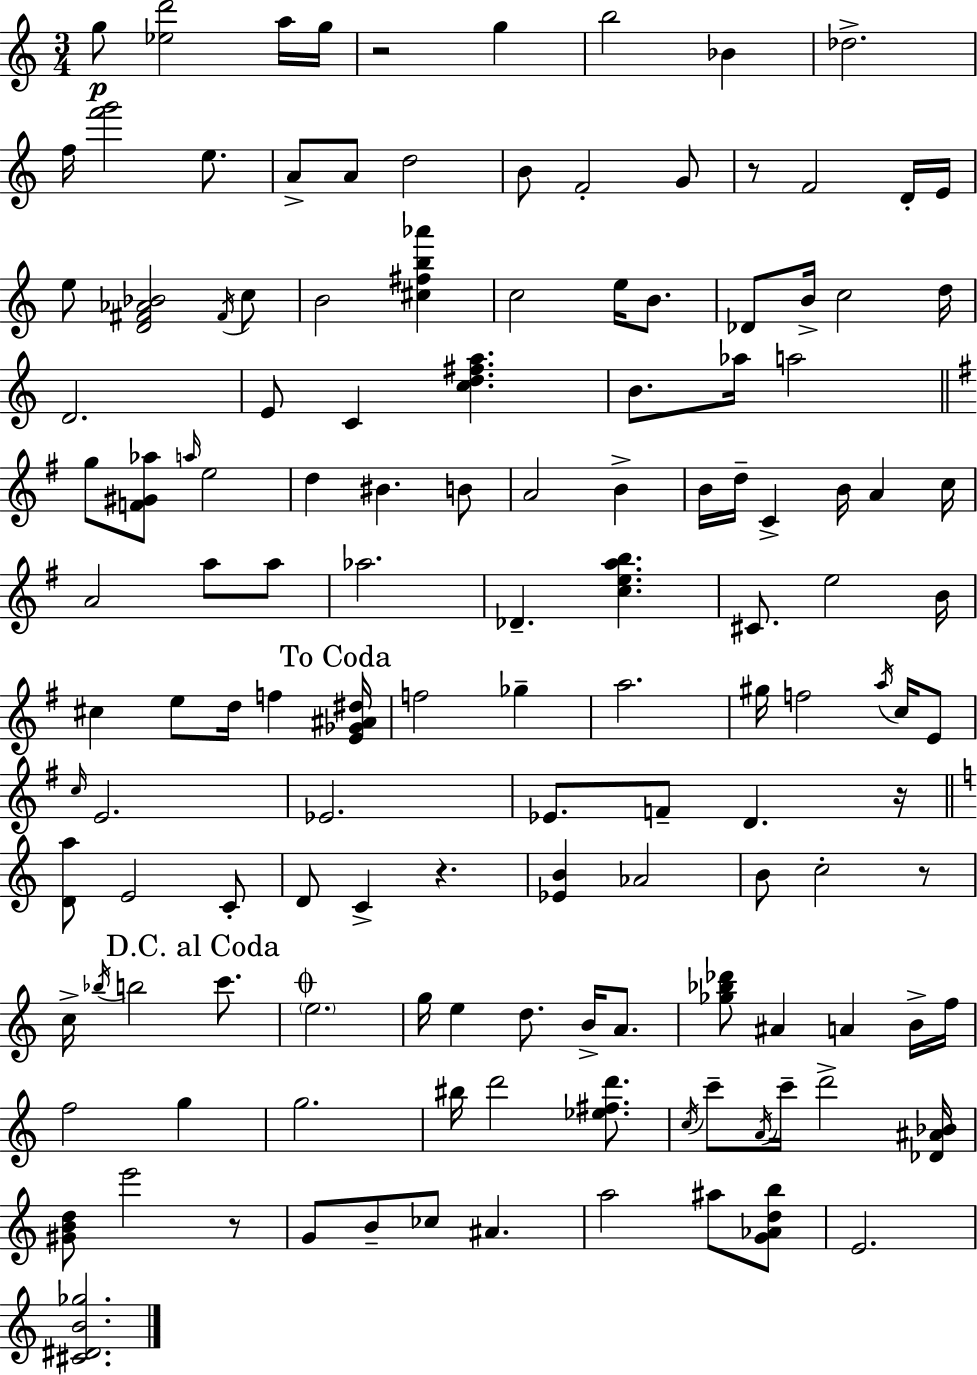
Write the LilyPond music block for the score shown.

{
  \clef treble
  \numericTimeSignature
  \time 3/4
  \key a \minor
  g''8\p <ees'' d'''>2 a''16 g''16 | r2 g''4 | b''2 bes'4 | des''2.-> | \break f''16 <f''' g'''>2 e''8. | a'8-> a'8 d''2 | b'8 f'2-. g'8 | r8 f'2 d'16-. e'16 | \break e''8 <d' fis' aes' bes'>2 \acciaccatura { fis'16 } c''8 | b'2 <cis'' fis'' b'' aes'''>4 | c''2 e''16 b'8. | des'8 b'16-> c''2 d''16 | \break d'2. | e'8 c'4 <c'' d'' fis'' a''>4. | b'8. aes''16 a''2 | \bar "||" \break \key e \minor g''8 <f' gis' aes''>8 \grace { a''16 } e''2 | d''4 bis'4. b'8 | a'2 b'4-> | b'16 d''16-- c'4-> b'16 a'4 c''16 | \break a'2 a''8 a''8 | aes''2. | des'4.-- <c'' e'' a'' b''>4. | cis'8. e''2 b'16 | \break cis''4 e''8 d''16 f''4 <e' ges' ais' dis''>16 | \once \override Score.RehearsalMark.break-visibility = #begin-of-line-invisible \once \override Score.RehearsalMark.self-alignment-X = #RIGHT \mark "To Coda" f''2 ges''4-- | a''2. | gis''16 f''2 \acciaccatura { a''16 } c''16 e'8 | \break \grace { c''16 } e'2. | ees'2. | ees'8. f'8-- d'4. r16 | \bar "||" \break \key c \major <d' a''>8 e'2 c'8-. | d'8 c'4-> r4. | <ees' b'>4 aes'2 | b'8 c''2-. r8 | \break c''16-> \acciaccatura { bes''16 } b''2 c'''8. | \once \override Score.RehearsalMark.break-visibility = #begin-of-line-invisible \once \override Score.RehearsalMark.self-alignment-X = #RIGHT \mark "D.C. al Coda" <>^\markup { \musicglyph "scripts.coda" } \parenthesize e''2. | g''16 e''4 d''8. b'16-> a'8. | <ges'' bes'' des'''>8 ais'4 a'4 b'16-> f''16 | \break f''2 g''4 | g''2. | bis''16 d'''2 <ees'' fis'' d'''>8. | \acciaccatura { c''16 } c'''8-- \acciaccatura { a'16 } c'''16-- d'''2-> <des' ais' bes'>16 | \break <gis' b' d''>8 e'''2 r8 | g'8 b'8-- ces''8 ais'4. | a''2 ais''8 <g' aes' d'' b''>8 | e'2. | \break <cis' dis' b' ges''>2. | \bar "|."
}